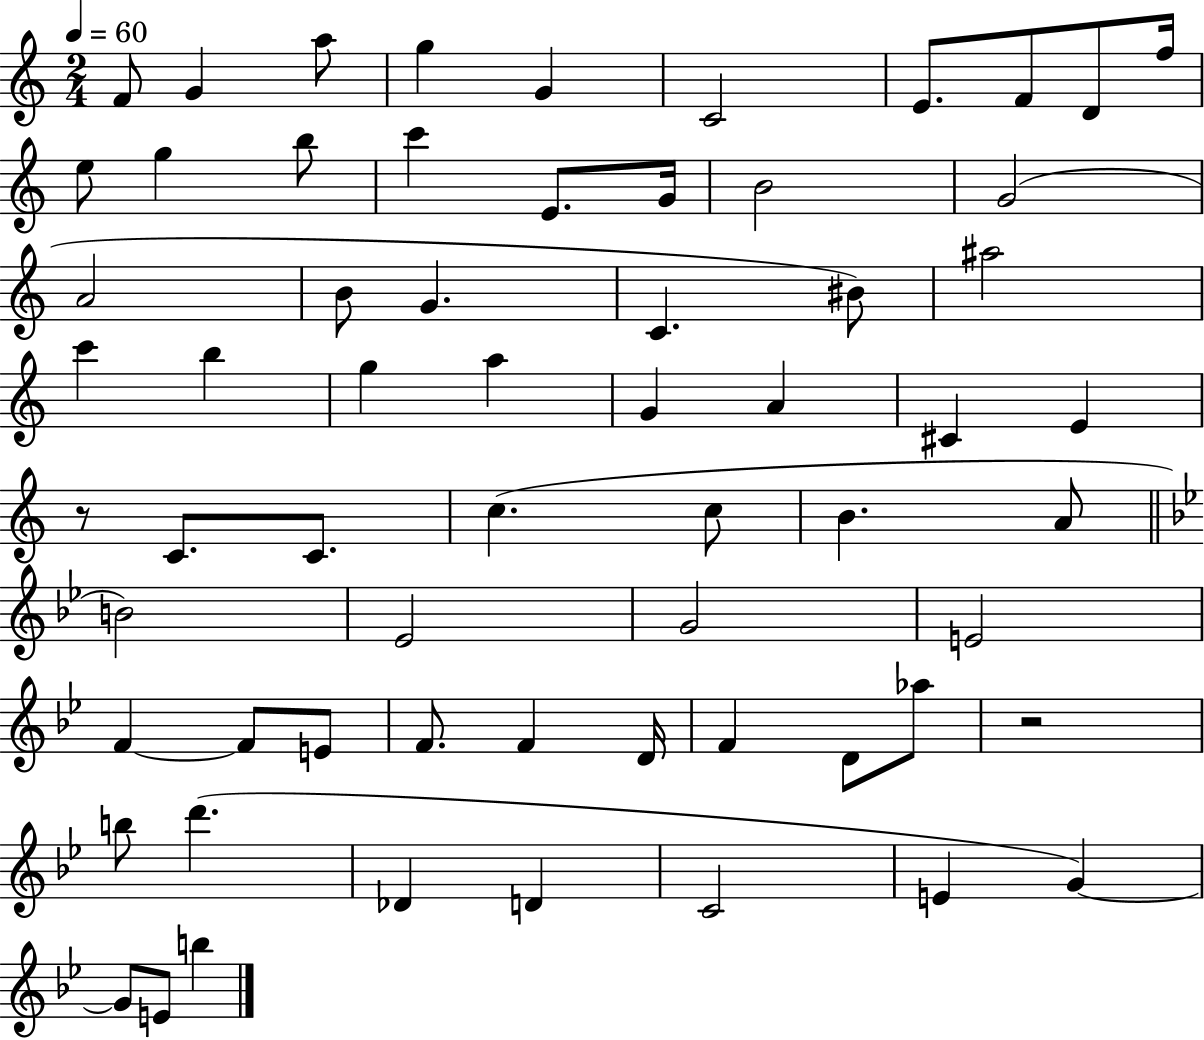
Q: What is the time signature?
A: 2/4